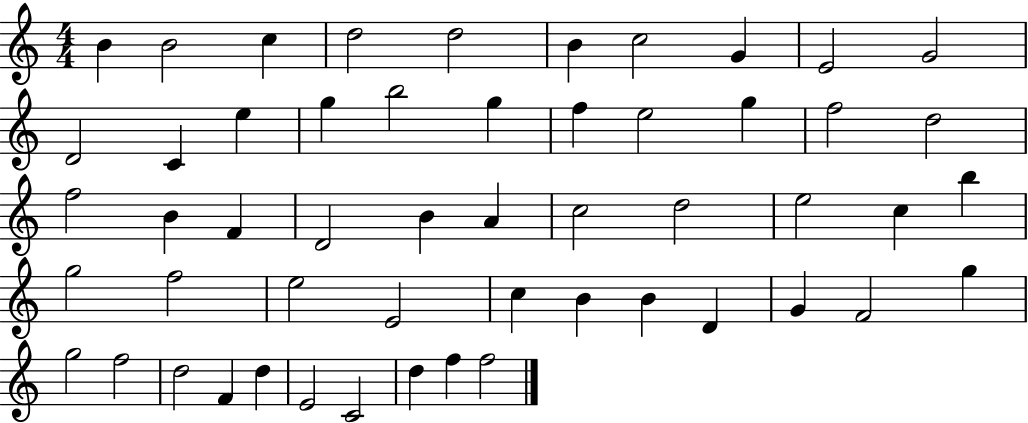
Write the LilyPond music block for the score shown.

{
  \clef treble
  \numericTimeSignature
  \time 4/4
  \key c \major
  b'4 b'2 c''4 | d''2 d''2 | b'4 c''2 g'4 | e'2 g'2 | \break d'2 c'4 e''4 | g''4 b''2 g''4 | f''4 e''2 g''4 | f''2 d''2 | \break f''2 b'4 f'4 | d'2 b'4 a'4 | c''2 d''2 | e''2 c''4 b''4 | \break g''2 f''2 | e''2 e'2 | c''4 b'4 b'4 d'4 | g'4 f'2 g''4 | \break g''2 f''2 | d''2 f'4 d''4 | e'2 c'2 | d''4 f''4 f''2 | \break \bar "|."
}